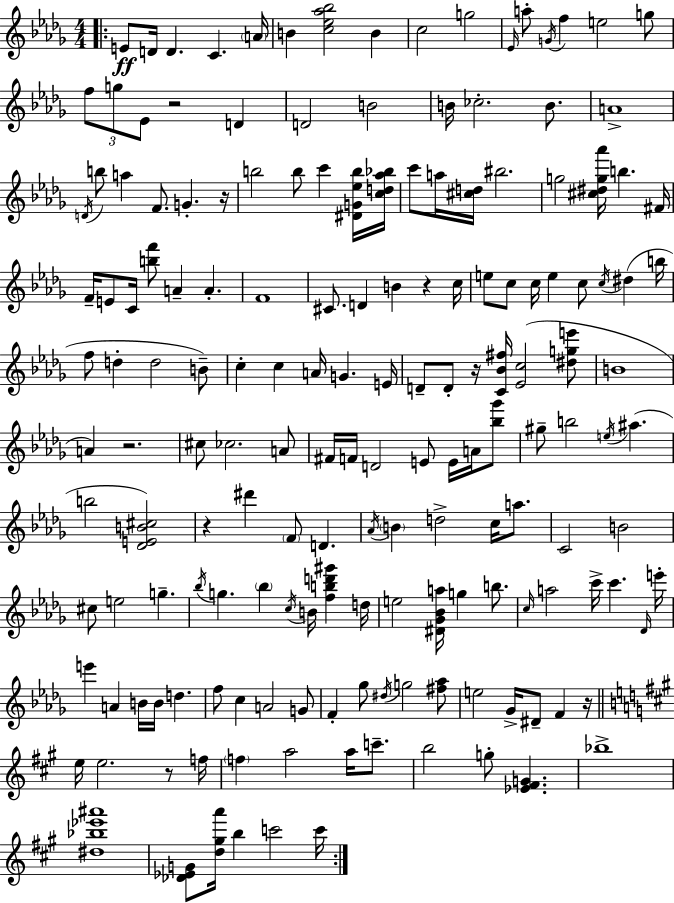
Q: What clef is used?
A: treble